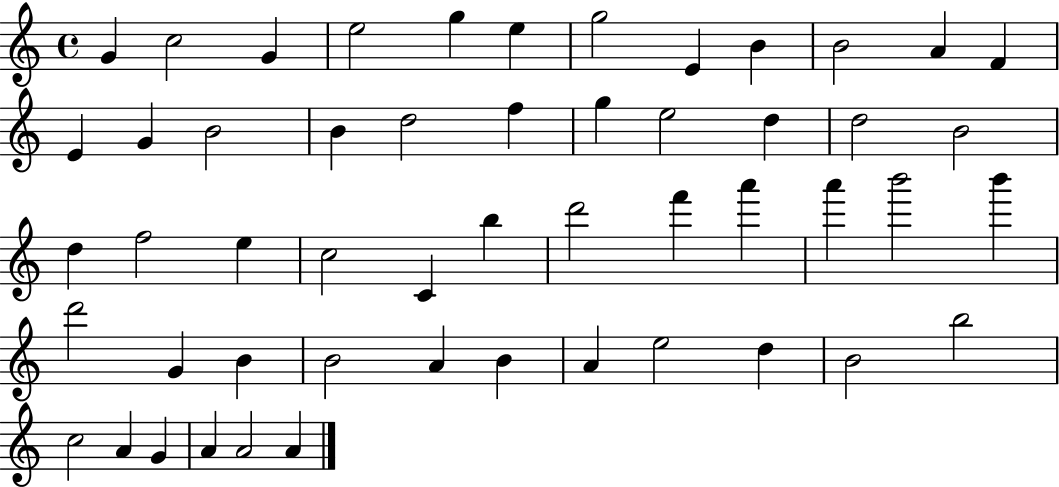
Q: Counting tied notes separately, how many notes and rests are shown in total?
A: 52